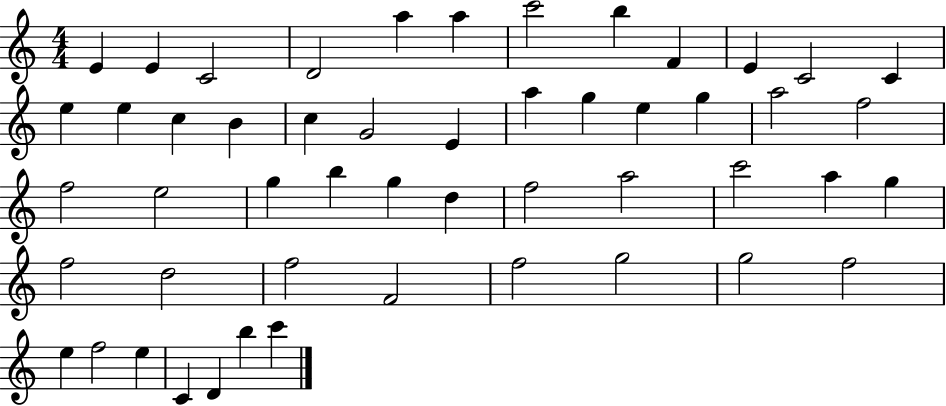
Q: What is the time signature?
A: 4/4